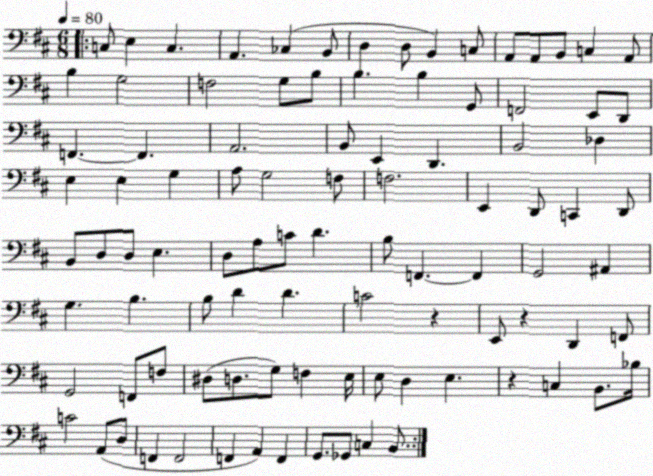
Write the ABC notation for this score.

X:1
T:
M:6/8
L:1/8
Q:1/4=80
K:D clef=bass
|: =C, E,2 =C,3 | A,,3 (_C,2 B,, | D,2 D, B,,2) =C, | A,, A,, B,, =C,2 A,, |
B,2 G,4 | =F,4 G, B, | B,3 B,2 G,, | =F,,4 E,, D,, |
=F,,3- =F,,3 | A,,6 | B,, E,,2 D,,3 | B,,4 _D,2 |
E,2 E,2 G,2 | A, G,4 =F, | =F,6 | E,,2 D,, =C,,2 D,, |
B,, D, D, E,3 | D, A, =C D3 | B, =F,,3- =F,,2 | G,,4 ^A,,2 |
G,3 B,3 | B, D2 D3 | =C4 z2 | E,, z2 D,,2 =F,, |
G,,4 =F,, =F, | (^D, =D,3/2 G,) =F,2 E,/2 | E, D,2 E,3 | z2 =C,2 B,,3/2 _B,/2 |
=C4 (A,, D, | =F,,2 =F,,4 | =F,,2 A,,2) =F,,2 | G,,3/2 _G,, =C,2 B,,3/2 :|